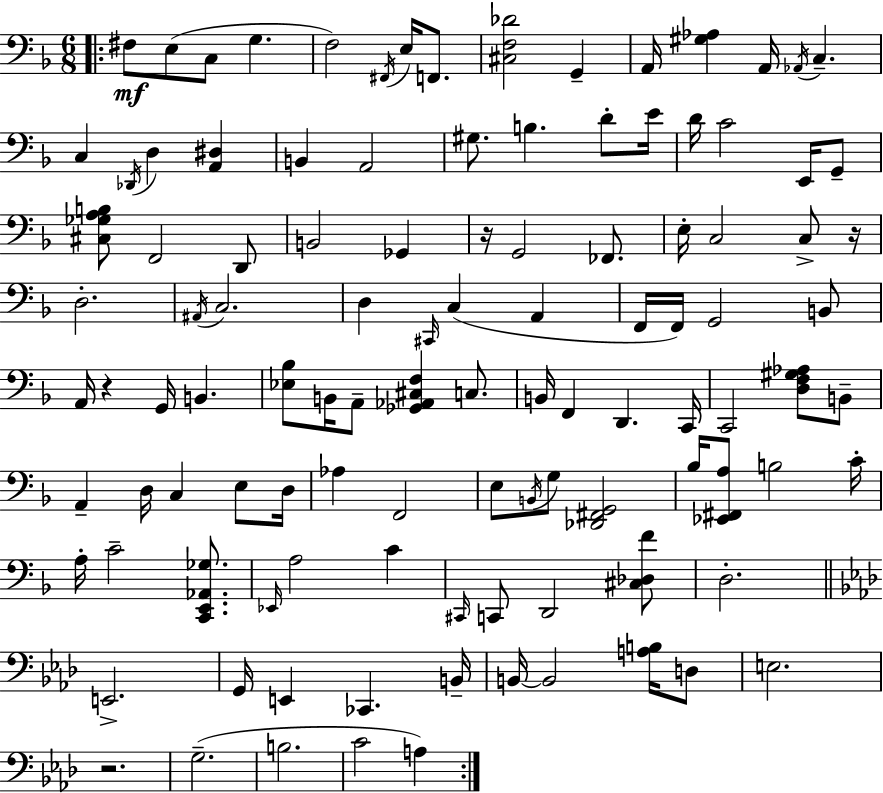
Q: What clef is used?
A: bass